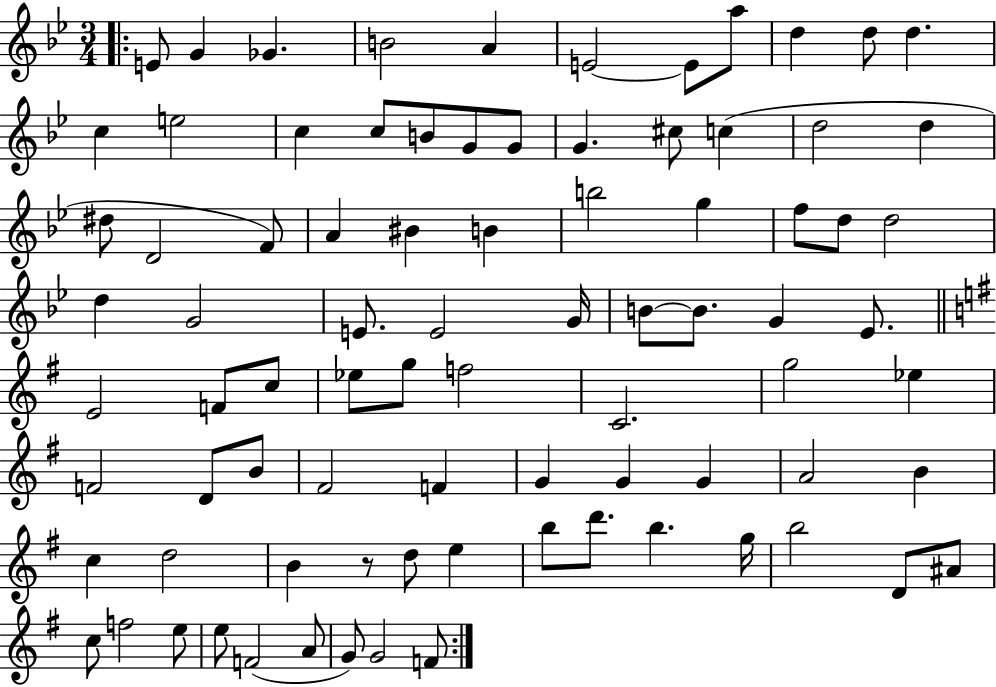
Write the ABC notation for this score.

X:1
T:
M:3/4
L:1/8
K:Bb
|: =E G2 _G3 | =B4 A2 | =E4- =E a | d2 d d3 |
c2 =e4 | c2 c =B G G | G3 ^c (=c2 | d4 d2 |
^d =D4 F) | A2 ^B2 =B2 | =b4 g2 | f d d4 |
d2 G4 | =E3/2 =E4 G/2 | =B- =B3/2 G2 E3/2 ||
K:G
E4 =F c | _e g =f4 | C6 | g4 _e2 |
=F4 D B | F4 =F2 | G2 G2 G2 | A4 B2 |
c2 d4 | B2 z d e2 | b d'3/2 b3 g/2 | b4 D ^A |
c =f4 e | e (=F4 A | G) G4 =F :|